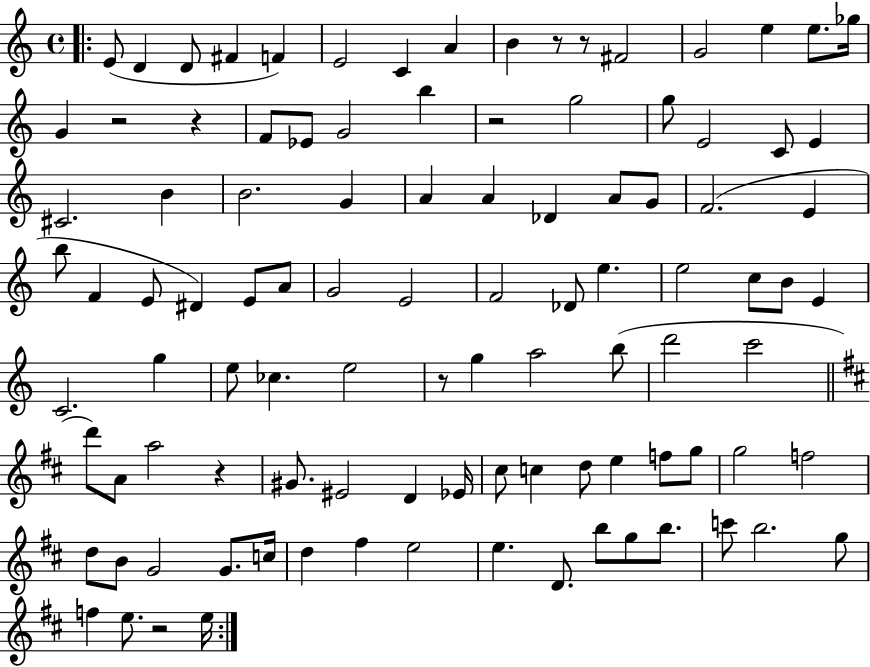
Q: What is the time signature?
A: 4/4